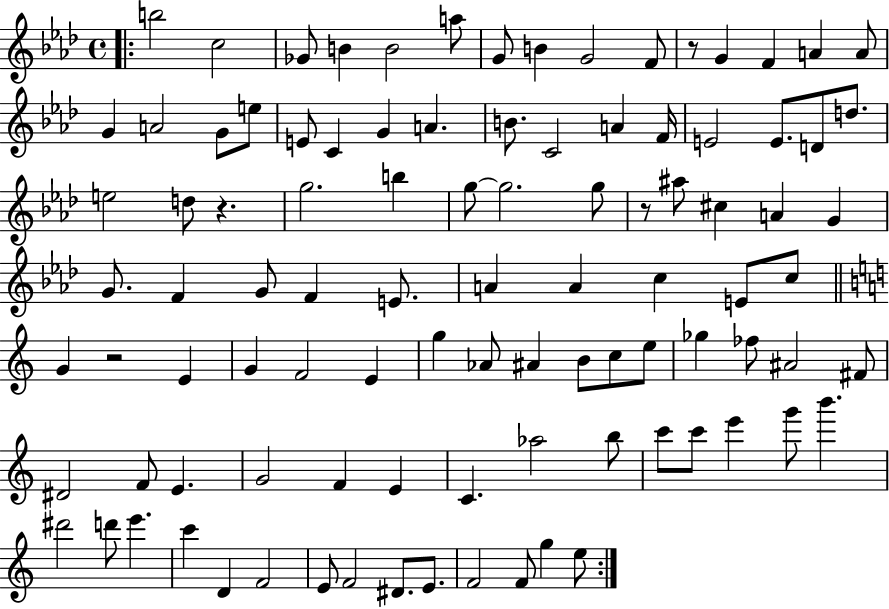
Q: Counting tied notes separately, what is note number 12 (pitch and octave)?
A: F4